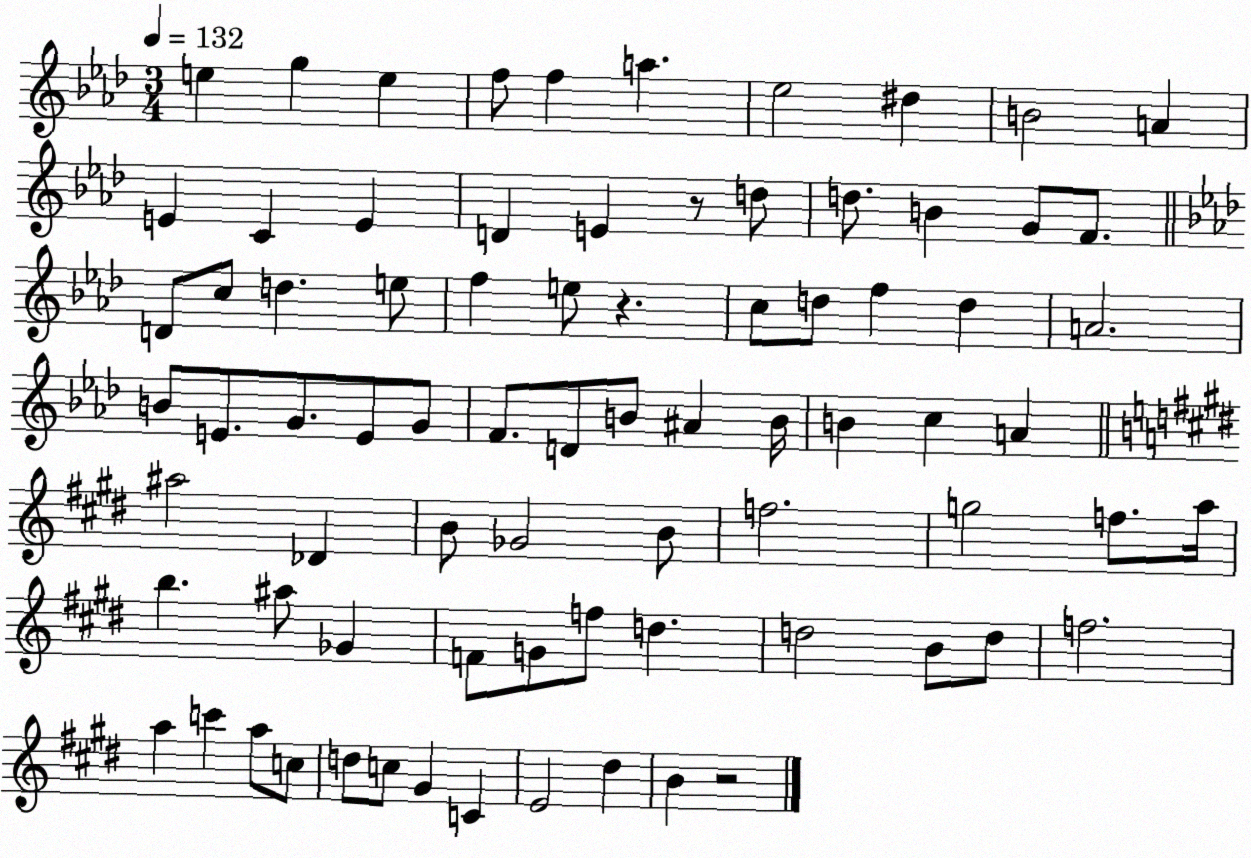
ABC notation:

X:1
T:
M:3/4
L:1/8
Q:1/4=132
K:Ab
=e2 g2 =e2 | f f2 =a3 | e4 ^d2 | =B4 =A2 |
=E2 C2 =E2 | =D2 =E2 z =d | =d3/2 =B2 G F3/2 ||
K:Ab
=D c =d3 =e | f2 =e z3 | c =d f2 =d2 | =A6 |
=B =E3/2 G3/2 =E G | F3/2 =D =B ^A2 =B/2 | =B2 c2 =A2 ||
K:E
^a4 _D2 | B _G4 B | =f6 | =g4 =f3/2 a/2 |
b3 ^a _G2 | =F =G =f =d3 | =d4 B =d | =f6 |
a2 =c'2 a =c | =d =c G2 =C2 | E4 d2 | B2 z4 |]